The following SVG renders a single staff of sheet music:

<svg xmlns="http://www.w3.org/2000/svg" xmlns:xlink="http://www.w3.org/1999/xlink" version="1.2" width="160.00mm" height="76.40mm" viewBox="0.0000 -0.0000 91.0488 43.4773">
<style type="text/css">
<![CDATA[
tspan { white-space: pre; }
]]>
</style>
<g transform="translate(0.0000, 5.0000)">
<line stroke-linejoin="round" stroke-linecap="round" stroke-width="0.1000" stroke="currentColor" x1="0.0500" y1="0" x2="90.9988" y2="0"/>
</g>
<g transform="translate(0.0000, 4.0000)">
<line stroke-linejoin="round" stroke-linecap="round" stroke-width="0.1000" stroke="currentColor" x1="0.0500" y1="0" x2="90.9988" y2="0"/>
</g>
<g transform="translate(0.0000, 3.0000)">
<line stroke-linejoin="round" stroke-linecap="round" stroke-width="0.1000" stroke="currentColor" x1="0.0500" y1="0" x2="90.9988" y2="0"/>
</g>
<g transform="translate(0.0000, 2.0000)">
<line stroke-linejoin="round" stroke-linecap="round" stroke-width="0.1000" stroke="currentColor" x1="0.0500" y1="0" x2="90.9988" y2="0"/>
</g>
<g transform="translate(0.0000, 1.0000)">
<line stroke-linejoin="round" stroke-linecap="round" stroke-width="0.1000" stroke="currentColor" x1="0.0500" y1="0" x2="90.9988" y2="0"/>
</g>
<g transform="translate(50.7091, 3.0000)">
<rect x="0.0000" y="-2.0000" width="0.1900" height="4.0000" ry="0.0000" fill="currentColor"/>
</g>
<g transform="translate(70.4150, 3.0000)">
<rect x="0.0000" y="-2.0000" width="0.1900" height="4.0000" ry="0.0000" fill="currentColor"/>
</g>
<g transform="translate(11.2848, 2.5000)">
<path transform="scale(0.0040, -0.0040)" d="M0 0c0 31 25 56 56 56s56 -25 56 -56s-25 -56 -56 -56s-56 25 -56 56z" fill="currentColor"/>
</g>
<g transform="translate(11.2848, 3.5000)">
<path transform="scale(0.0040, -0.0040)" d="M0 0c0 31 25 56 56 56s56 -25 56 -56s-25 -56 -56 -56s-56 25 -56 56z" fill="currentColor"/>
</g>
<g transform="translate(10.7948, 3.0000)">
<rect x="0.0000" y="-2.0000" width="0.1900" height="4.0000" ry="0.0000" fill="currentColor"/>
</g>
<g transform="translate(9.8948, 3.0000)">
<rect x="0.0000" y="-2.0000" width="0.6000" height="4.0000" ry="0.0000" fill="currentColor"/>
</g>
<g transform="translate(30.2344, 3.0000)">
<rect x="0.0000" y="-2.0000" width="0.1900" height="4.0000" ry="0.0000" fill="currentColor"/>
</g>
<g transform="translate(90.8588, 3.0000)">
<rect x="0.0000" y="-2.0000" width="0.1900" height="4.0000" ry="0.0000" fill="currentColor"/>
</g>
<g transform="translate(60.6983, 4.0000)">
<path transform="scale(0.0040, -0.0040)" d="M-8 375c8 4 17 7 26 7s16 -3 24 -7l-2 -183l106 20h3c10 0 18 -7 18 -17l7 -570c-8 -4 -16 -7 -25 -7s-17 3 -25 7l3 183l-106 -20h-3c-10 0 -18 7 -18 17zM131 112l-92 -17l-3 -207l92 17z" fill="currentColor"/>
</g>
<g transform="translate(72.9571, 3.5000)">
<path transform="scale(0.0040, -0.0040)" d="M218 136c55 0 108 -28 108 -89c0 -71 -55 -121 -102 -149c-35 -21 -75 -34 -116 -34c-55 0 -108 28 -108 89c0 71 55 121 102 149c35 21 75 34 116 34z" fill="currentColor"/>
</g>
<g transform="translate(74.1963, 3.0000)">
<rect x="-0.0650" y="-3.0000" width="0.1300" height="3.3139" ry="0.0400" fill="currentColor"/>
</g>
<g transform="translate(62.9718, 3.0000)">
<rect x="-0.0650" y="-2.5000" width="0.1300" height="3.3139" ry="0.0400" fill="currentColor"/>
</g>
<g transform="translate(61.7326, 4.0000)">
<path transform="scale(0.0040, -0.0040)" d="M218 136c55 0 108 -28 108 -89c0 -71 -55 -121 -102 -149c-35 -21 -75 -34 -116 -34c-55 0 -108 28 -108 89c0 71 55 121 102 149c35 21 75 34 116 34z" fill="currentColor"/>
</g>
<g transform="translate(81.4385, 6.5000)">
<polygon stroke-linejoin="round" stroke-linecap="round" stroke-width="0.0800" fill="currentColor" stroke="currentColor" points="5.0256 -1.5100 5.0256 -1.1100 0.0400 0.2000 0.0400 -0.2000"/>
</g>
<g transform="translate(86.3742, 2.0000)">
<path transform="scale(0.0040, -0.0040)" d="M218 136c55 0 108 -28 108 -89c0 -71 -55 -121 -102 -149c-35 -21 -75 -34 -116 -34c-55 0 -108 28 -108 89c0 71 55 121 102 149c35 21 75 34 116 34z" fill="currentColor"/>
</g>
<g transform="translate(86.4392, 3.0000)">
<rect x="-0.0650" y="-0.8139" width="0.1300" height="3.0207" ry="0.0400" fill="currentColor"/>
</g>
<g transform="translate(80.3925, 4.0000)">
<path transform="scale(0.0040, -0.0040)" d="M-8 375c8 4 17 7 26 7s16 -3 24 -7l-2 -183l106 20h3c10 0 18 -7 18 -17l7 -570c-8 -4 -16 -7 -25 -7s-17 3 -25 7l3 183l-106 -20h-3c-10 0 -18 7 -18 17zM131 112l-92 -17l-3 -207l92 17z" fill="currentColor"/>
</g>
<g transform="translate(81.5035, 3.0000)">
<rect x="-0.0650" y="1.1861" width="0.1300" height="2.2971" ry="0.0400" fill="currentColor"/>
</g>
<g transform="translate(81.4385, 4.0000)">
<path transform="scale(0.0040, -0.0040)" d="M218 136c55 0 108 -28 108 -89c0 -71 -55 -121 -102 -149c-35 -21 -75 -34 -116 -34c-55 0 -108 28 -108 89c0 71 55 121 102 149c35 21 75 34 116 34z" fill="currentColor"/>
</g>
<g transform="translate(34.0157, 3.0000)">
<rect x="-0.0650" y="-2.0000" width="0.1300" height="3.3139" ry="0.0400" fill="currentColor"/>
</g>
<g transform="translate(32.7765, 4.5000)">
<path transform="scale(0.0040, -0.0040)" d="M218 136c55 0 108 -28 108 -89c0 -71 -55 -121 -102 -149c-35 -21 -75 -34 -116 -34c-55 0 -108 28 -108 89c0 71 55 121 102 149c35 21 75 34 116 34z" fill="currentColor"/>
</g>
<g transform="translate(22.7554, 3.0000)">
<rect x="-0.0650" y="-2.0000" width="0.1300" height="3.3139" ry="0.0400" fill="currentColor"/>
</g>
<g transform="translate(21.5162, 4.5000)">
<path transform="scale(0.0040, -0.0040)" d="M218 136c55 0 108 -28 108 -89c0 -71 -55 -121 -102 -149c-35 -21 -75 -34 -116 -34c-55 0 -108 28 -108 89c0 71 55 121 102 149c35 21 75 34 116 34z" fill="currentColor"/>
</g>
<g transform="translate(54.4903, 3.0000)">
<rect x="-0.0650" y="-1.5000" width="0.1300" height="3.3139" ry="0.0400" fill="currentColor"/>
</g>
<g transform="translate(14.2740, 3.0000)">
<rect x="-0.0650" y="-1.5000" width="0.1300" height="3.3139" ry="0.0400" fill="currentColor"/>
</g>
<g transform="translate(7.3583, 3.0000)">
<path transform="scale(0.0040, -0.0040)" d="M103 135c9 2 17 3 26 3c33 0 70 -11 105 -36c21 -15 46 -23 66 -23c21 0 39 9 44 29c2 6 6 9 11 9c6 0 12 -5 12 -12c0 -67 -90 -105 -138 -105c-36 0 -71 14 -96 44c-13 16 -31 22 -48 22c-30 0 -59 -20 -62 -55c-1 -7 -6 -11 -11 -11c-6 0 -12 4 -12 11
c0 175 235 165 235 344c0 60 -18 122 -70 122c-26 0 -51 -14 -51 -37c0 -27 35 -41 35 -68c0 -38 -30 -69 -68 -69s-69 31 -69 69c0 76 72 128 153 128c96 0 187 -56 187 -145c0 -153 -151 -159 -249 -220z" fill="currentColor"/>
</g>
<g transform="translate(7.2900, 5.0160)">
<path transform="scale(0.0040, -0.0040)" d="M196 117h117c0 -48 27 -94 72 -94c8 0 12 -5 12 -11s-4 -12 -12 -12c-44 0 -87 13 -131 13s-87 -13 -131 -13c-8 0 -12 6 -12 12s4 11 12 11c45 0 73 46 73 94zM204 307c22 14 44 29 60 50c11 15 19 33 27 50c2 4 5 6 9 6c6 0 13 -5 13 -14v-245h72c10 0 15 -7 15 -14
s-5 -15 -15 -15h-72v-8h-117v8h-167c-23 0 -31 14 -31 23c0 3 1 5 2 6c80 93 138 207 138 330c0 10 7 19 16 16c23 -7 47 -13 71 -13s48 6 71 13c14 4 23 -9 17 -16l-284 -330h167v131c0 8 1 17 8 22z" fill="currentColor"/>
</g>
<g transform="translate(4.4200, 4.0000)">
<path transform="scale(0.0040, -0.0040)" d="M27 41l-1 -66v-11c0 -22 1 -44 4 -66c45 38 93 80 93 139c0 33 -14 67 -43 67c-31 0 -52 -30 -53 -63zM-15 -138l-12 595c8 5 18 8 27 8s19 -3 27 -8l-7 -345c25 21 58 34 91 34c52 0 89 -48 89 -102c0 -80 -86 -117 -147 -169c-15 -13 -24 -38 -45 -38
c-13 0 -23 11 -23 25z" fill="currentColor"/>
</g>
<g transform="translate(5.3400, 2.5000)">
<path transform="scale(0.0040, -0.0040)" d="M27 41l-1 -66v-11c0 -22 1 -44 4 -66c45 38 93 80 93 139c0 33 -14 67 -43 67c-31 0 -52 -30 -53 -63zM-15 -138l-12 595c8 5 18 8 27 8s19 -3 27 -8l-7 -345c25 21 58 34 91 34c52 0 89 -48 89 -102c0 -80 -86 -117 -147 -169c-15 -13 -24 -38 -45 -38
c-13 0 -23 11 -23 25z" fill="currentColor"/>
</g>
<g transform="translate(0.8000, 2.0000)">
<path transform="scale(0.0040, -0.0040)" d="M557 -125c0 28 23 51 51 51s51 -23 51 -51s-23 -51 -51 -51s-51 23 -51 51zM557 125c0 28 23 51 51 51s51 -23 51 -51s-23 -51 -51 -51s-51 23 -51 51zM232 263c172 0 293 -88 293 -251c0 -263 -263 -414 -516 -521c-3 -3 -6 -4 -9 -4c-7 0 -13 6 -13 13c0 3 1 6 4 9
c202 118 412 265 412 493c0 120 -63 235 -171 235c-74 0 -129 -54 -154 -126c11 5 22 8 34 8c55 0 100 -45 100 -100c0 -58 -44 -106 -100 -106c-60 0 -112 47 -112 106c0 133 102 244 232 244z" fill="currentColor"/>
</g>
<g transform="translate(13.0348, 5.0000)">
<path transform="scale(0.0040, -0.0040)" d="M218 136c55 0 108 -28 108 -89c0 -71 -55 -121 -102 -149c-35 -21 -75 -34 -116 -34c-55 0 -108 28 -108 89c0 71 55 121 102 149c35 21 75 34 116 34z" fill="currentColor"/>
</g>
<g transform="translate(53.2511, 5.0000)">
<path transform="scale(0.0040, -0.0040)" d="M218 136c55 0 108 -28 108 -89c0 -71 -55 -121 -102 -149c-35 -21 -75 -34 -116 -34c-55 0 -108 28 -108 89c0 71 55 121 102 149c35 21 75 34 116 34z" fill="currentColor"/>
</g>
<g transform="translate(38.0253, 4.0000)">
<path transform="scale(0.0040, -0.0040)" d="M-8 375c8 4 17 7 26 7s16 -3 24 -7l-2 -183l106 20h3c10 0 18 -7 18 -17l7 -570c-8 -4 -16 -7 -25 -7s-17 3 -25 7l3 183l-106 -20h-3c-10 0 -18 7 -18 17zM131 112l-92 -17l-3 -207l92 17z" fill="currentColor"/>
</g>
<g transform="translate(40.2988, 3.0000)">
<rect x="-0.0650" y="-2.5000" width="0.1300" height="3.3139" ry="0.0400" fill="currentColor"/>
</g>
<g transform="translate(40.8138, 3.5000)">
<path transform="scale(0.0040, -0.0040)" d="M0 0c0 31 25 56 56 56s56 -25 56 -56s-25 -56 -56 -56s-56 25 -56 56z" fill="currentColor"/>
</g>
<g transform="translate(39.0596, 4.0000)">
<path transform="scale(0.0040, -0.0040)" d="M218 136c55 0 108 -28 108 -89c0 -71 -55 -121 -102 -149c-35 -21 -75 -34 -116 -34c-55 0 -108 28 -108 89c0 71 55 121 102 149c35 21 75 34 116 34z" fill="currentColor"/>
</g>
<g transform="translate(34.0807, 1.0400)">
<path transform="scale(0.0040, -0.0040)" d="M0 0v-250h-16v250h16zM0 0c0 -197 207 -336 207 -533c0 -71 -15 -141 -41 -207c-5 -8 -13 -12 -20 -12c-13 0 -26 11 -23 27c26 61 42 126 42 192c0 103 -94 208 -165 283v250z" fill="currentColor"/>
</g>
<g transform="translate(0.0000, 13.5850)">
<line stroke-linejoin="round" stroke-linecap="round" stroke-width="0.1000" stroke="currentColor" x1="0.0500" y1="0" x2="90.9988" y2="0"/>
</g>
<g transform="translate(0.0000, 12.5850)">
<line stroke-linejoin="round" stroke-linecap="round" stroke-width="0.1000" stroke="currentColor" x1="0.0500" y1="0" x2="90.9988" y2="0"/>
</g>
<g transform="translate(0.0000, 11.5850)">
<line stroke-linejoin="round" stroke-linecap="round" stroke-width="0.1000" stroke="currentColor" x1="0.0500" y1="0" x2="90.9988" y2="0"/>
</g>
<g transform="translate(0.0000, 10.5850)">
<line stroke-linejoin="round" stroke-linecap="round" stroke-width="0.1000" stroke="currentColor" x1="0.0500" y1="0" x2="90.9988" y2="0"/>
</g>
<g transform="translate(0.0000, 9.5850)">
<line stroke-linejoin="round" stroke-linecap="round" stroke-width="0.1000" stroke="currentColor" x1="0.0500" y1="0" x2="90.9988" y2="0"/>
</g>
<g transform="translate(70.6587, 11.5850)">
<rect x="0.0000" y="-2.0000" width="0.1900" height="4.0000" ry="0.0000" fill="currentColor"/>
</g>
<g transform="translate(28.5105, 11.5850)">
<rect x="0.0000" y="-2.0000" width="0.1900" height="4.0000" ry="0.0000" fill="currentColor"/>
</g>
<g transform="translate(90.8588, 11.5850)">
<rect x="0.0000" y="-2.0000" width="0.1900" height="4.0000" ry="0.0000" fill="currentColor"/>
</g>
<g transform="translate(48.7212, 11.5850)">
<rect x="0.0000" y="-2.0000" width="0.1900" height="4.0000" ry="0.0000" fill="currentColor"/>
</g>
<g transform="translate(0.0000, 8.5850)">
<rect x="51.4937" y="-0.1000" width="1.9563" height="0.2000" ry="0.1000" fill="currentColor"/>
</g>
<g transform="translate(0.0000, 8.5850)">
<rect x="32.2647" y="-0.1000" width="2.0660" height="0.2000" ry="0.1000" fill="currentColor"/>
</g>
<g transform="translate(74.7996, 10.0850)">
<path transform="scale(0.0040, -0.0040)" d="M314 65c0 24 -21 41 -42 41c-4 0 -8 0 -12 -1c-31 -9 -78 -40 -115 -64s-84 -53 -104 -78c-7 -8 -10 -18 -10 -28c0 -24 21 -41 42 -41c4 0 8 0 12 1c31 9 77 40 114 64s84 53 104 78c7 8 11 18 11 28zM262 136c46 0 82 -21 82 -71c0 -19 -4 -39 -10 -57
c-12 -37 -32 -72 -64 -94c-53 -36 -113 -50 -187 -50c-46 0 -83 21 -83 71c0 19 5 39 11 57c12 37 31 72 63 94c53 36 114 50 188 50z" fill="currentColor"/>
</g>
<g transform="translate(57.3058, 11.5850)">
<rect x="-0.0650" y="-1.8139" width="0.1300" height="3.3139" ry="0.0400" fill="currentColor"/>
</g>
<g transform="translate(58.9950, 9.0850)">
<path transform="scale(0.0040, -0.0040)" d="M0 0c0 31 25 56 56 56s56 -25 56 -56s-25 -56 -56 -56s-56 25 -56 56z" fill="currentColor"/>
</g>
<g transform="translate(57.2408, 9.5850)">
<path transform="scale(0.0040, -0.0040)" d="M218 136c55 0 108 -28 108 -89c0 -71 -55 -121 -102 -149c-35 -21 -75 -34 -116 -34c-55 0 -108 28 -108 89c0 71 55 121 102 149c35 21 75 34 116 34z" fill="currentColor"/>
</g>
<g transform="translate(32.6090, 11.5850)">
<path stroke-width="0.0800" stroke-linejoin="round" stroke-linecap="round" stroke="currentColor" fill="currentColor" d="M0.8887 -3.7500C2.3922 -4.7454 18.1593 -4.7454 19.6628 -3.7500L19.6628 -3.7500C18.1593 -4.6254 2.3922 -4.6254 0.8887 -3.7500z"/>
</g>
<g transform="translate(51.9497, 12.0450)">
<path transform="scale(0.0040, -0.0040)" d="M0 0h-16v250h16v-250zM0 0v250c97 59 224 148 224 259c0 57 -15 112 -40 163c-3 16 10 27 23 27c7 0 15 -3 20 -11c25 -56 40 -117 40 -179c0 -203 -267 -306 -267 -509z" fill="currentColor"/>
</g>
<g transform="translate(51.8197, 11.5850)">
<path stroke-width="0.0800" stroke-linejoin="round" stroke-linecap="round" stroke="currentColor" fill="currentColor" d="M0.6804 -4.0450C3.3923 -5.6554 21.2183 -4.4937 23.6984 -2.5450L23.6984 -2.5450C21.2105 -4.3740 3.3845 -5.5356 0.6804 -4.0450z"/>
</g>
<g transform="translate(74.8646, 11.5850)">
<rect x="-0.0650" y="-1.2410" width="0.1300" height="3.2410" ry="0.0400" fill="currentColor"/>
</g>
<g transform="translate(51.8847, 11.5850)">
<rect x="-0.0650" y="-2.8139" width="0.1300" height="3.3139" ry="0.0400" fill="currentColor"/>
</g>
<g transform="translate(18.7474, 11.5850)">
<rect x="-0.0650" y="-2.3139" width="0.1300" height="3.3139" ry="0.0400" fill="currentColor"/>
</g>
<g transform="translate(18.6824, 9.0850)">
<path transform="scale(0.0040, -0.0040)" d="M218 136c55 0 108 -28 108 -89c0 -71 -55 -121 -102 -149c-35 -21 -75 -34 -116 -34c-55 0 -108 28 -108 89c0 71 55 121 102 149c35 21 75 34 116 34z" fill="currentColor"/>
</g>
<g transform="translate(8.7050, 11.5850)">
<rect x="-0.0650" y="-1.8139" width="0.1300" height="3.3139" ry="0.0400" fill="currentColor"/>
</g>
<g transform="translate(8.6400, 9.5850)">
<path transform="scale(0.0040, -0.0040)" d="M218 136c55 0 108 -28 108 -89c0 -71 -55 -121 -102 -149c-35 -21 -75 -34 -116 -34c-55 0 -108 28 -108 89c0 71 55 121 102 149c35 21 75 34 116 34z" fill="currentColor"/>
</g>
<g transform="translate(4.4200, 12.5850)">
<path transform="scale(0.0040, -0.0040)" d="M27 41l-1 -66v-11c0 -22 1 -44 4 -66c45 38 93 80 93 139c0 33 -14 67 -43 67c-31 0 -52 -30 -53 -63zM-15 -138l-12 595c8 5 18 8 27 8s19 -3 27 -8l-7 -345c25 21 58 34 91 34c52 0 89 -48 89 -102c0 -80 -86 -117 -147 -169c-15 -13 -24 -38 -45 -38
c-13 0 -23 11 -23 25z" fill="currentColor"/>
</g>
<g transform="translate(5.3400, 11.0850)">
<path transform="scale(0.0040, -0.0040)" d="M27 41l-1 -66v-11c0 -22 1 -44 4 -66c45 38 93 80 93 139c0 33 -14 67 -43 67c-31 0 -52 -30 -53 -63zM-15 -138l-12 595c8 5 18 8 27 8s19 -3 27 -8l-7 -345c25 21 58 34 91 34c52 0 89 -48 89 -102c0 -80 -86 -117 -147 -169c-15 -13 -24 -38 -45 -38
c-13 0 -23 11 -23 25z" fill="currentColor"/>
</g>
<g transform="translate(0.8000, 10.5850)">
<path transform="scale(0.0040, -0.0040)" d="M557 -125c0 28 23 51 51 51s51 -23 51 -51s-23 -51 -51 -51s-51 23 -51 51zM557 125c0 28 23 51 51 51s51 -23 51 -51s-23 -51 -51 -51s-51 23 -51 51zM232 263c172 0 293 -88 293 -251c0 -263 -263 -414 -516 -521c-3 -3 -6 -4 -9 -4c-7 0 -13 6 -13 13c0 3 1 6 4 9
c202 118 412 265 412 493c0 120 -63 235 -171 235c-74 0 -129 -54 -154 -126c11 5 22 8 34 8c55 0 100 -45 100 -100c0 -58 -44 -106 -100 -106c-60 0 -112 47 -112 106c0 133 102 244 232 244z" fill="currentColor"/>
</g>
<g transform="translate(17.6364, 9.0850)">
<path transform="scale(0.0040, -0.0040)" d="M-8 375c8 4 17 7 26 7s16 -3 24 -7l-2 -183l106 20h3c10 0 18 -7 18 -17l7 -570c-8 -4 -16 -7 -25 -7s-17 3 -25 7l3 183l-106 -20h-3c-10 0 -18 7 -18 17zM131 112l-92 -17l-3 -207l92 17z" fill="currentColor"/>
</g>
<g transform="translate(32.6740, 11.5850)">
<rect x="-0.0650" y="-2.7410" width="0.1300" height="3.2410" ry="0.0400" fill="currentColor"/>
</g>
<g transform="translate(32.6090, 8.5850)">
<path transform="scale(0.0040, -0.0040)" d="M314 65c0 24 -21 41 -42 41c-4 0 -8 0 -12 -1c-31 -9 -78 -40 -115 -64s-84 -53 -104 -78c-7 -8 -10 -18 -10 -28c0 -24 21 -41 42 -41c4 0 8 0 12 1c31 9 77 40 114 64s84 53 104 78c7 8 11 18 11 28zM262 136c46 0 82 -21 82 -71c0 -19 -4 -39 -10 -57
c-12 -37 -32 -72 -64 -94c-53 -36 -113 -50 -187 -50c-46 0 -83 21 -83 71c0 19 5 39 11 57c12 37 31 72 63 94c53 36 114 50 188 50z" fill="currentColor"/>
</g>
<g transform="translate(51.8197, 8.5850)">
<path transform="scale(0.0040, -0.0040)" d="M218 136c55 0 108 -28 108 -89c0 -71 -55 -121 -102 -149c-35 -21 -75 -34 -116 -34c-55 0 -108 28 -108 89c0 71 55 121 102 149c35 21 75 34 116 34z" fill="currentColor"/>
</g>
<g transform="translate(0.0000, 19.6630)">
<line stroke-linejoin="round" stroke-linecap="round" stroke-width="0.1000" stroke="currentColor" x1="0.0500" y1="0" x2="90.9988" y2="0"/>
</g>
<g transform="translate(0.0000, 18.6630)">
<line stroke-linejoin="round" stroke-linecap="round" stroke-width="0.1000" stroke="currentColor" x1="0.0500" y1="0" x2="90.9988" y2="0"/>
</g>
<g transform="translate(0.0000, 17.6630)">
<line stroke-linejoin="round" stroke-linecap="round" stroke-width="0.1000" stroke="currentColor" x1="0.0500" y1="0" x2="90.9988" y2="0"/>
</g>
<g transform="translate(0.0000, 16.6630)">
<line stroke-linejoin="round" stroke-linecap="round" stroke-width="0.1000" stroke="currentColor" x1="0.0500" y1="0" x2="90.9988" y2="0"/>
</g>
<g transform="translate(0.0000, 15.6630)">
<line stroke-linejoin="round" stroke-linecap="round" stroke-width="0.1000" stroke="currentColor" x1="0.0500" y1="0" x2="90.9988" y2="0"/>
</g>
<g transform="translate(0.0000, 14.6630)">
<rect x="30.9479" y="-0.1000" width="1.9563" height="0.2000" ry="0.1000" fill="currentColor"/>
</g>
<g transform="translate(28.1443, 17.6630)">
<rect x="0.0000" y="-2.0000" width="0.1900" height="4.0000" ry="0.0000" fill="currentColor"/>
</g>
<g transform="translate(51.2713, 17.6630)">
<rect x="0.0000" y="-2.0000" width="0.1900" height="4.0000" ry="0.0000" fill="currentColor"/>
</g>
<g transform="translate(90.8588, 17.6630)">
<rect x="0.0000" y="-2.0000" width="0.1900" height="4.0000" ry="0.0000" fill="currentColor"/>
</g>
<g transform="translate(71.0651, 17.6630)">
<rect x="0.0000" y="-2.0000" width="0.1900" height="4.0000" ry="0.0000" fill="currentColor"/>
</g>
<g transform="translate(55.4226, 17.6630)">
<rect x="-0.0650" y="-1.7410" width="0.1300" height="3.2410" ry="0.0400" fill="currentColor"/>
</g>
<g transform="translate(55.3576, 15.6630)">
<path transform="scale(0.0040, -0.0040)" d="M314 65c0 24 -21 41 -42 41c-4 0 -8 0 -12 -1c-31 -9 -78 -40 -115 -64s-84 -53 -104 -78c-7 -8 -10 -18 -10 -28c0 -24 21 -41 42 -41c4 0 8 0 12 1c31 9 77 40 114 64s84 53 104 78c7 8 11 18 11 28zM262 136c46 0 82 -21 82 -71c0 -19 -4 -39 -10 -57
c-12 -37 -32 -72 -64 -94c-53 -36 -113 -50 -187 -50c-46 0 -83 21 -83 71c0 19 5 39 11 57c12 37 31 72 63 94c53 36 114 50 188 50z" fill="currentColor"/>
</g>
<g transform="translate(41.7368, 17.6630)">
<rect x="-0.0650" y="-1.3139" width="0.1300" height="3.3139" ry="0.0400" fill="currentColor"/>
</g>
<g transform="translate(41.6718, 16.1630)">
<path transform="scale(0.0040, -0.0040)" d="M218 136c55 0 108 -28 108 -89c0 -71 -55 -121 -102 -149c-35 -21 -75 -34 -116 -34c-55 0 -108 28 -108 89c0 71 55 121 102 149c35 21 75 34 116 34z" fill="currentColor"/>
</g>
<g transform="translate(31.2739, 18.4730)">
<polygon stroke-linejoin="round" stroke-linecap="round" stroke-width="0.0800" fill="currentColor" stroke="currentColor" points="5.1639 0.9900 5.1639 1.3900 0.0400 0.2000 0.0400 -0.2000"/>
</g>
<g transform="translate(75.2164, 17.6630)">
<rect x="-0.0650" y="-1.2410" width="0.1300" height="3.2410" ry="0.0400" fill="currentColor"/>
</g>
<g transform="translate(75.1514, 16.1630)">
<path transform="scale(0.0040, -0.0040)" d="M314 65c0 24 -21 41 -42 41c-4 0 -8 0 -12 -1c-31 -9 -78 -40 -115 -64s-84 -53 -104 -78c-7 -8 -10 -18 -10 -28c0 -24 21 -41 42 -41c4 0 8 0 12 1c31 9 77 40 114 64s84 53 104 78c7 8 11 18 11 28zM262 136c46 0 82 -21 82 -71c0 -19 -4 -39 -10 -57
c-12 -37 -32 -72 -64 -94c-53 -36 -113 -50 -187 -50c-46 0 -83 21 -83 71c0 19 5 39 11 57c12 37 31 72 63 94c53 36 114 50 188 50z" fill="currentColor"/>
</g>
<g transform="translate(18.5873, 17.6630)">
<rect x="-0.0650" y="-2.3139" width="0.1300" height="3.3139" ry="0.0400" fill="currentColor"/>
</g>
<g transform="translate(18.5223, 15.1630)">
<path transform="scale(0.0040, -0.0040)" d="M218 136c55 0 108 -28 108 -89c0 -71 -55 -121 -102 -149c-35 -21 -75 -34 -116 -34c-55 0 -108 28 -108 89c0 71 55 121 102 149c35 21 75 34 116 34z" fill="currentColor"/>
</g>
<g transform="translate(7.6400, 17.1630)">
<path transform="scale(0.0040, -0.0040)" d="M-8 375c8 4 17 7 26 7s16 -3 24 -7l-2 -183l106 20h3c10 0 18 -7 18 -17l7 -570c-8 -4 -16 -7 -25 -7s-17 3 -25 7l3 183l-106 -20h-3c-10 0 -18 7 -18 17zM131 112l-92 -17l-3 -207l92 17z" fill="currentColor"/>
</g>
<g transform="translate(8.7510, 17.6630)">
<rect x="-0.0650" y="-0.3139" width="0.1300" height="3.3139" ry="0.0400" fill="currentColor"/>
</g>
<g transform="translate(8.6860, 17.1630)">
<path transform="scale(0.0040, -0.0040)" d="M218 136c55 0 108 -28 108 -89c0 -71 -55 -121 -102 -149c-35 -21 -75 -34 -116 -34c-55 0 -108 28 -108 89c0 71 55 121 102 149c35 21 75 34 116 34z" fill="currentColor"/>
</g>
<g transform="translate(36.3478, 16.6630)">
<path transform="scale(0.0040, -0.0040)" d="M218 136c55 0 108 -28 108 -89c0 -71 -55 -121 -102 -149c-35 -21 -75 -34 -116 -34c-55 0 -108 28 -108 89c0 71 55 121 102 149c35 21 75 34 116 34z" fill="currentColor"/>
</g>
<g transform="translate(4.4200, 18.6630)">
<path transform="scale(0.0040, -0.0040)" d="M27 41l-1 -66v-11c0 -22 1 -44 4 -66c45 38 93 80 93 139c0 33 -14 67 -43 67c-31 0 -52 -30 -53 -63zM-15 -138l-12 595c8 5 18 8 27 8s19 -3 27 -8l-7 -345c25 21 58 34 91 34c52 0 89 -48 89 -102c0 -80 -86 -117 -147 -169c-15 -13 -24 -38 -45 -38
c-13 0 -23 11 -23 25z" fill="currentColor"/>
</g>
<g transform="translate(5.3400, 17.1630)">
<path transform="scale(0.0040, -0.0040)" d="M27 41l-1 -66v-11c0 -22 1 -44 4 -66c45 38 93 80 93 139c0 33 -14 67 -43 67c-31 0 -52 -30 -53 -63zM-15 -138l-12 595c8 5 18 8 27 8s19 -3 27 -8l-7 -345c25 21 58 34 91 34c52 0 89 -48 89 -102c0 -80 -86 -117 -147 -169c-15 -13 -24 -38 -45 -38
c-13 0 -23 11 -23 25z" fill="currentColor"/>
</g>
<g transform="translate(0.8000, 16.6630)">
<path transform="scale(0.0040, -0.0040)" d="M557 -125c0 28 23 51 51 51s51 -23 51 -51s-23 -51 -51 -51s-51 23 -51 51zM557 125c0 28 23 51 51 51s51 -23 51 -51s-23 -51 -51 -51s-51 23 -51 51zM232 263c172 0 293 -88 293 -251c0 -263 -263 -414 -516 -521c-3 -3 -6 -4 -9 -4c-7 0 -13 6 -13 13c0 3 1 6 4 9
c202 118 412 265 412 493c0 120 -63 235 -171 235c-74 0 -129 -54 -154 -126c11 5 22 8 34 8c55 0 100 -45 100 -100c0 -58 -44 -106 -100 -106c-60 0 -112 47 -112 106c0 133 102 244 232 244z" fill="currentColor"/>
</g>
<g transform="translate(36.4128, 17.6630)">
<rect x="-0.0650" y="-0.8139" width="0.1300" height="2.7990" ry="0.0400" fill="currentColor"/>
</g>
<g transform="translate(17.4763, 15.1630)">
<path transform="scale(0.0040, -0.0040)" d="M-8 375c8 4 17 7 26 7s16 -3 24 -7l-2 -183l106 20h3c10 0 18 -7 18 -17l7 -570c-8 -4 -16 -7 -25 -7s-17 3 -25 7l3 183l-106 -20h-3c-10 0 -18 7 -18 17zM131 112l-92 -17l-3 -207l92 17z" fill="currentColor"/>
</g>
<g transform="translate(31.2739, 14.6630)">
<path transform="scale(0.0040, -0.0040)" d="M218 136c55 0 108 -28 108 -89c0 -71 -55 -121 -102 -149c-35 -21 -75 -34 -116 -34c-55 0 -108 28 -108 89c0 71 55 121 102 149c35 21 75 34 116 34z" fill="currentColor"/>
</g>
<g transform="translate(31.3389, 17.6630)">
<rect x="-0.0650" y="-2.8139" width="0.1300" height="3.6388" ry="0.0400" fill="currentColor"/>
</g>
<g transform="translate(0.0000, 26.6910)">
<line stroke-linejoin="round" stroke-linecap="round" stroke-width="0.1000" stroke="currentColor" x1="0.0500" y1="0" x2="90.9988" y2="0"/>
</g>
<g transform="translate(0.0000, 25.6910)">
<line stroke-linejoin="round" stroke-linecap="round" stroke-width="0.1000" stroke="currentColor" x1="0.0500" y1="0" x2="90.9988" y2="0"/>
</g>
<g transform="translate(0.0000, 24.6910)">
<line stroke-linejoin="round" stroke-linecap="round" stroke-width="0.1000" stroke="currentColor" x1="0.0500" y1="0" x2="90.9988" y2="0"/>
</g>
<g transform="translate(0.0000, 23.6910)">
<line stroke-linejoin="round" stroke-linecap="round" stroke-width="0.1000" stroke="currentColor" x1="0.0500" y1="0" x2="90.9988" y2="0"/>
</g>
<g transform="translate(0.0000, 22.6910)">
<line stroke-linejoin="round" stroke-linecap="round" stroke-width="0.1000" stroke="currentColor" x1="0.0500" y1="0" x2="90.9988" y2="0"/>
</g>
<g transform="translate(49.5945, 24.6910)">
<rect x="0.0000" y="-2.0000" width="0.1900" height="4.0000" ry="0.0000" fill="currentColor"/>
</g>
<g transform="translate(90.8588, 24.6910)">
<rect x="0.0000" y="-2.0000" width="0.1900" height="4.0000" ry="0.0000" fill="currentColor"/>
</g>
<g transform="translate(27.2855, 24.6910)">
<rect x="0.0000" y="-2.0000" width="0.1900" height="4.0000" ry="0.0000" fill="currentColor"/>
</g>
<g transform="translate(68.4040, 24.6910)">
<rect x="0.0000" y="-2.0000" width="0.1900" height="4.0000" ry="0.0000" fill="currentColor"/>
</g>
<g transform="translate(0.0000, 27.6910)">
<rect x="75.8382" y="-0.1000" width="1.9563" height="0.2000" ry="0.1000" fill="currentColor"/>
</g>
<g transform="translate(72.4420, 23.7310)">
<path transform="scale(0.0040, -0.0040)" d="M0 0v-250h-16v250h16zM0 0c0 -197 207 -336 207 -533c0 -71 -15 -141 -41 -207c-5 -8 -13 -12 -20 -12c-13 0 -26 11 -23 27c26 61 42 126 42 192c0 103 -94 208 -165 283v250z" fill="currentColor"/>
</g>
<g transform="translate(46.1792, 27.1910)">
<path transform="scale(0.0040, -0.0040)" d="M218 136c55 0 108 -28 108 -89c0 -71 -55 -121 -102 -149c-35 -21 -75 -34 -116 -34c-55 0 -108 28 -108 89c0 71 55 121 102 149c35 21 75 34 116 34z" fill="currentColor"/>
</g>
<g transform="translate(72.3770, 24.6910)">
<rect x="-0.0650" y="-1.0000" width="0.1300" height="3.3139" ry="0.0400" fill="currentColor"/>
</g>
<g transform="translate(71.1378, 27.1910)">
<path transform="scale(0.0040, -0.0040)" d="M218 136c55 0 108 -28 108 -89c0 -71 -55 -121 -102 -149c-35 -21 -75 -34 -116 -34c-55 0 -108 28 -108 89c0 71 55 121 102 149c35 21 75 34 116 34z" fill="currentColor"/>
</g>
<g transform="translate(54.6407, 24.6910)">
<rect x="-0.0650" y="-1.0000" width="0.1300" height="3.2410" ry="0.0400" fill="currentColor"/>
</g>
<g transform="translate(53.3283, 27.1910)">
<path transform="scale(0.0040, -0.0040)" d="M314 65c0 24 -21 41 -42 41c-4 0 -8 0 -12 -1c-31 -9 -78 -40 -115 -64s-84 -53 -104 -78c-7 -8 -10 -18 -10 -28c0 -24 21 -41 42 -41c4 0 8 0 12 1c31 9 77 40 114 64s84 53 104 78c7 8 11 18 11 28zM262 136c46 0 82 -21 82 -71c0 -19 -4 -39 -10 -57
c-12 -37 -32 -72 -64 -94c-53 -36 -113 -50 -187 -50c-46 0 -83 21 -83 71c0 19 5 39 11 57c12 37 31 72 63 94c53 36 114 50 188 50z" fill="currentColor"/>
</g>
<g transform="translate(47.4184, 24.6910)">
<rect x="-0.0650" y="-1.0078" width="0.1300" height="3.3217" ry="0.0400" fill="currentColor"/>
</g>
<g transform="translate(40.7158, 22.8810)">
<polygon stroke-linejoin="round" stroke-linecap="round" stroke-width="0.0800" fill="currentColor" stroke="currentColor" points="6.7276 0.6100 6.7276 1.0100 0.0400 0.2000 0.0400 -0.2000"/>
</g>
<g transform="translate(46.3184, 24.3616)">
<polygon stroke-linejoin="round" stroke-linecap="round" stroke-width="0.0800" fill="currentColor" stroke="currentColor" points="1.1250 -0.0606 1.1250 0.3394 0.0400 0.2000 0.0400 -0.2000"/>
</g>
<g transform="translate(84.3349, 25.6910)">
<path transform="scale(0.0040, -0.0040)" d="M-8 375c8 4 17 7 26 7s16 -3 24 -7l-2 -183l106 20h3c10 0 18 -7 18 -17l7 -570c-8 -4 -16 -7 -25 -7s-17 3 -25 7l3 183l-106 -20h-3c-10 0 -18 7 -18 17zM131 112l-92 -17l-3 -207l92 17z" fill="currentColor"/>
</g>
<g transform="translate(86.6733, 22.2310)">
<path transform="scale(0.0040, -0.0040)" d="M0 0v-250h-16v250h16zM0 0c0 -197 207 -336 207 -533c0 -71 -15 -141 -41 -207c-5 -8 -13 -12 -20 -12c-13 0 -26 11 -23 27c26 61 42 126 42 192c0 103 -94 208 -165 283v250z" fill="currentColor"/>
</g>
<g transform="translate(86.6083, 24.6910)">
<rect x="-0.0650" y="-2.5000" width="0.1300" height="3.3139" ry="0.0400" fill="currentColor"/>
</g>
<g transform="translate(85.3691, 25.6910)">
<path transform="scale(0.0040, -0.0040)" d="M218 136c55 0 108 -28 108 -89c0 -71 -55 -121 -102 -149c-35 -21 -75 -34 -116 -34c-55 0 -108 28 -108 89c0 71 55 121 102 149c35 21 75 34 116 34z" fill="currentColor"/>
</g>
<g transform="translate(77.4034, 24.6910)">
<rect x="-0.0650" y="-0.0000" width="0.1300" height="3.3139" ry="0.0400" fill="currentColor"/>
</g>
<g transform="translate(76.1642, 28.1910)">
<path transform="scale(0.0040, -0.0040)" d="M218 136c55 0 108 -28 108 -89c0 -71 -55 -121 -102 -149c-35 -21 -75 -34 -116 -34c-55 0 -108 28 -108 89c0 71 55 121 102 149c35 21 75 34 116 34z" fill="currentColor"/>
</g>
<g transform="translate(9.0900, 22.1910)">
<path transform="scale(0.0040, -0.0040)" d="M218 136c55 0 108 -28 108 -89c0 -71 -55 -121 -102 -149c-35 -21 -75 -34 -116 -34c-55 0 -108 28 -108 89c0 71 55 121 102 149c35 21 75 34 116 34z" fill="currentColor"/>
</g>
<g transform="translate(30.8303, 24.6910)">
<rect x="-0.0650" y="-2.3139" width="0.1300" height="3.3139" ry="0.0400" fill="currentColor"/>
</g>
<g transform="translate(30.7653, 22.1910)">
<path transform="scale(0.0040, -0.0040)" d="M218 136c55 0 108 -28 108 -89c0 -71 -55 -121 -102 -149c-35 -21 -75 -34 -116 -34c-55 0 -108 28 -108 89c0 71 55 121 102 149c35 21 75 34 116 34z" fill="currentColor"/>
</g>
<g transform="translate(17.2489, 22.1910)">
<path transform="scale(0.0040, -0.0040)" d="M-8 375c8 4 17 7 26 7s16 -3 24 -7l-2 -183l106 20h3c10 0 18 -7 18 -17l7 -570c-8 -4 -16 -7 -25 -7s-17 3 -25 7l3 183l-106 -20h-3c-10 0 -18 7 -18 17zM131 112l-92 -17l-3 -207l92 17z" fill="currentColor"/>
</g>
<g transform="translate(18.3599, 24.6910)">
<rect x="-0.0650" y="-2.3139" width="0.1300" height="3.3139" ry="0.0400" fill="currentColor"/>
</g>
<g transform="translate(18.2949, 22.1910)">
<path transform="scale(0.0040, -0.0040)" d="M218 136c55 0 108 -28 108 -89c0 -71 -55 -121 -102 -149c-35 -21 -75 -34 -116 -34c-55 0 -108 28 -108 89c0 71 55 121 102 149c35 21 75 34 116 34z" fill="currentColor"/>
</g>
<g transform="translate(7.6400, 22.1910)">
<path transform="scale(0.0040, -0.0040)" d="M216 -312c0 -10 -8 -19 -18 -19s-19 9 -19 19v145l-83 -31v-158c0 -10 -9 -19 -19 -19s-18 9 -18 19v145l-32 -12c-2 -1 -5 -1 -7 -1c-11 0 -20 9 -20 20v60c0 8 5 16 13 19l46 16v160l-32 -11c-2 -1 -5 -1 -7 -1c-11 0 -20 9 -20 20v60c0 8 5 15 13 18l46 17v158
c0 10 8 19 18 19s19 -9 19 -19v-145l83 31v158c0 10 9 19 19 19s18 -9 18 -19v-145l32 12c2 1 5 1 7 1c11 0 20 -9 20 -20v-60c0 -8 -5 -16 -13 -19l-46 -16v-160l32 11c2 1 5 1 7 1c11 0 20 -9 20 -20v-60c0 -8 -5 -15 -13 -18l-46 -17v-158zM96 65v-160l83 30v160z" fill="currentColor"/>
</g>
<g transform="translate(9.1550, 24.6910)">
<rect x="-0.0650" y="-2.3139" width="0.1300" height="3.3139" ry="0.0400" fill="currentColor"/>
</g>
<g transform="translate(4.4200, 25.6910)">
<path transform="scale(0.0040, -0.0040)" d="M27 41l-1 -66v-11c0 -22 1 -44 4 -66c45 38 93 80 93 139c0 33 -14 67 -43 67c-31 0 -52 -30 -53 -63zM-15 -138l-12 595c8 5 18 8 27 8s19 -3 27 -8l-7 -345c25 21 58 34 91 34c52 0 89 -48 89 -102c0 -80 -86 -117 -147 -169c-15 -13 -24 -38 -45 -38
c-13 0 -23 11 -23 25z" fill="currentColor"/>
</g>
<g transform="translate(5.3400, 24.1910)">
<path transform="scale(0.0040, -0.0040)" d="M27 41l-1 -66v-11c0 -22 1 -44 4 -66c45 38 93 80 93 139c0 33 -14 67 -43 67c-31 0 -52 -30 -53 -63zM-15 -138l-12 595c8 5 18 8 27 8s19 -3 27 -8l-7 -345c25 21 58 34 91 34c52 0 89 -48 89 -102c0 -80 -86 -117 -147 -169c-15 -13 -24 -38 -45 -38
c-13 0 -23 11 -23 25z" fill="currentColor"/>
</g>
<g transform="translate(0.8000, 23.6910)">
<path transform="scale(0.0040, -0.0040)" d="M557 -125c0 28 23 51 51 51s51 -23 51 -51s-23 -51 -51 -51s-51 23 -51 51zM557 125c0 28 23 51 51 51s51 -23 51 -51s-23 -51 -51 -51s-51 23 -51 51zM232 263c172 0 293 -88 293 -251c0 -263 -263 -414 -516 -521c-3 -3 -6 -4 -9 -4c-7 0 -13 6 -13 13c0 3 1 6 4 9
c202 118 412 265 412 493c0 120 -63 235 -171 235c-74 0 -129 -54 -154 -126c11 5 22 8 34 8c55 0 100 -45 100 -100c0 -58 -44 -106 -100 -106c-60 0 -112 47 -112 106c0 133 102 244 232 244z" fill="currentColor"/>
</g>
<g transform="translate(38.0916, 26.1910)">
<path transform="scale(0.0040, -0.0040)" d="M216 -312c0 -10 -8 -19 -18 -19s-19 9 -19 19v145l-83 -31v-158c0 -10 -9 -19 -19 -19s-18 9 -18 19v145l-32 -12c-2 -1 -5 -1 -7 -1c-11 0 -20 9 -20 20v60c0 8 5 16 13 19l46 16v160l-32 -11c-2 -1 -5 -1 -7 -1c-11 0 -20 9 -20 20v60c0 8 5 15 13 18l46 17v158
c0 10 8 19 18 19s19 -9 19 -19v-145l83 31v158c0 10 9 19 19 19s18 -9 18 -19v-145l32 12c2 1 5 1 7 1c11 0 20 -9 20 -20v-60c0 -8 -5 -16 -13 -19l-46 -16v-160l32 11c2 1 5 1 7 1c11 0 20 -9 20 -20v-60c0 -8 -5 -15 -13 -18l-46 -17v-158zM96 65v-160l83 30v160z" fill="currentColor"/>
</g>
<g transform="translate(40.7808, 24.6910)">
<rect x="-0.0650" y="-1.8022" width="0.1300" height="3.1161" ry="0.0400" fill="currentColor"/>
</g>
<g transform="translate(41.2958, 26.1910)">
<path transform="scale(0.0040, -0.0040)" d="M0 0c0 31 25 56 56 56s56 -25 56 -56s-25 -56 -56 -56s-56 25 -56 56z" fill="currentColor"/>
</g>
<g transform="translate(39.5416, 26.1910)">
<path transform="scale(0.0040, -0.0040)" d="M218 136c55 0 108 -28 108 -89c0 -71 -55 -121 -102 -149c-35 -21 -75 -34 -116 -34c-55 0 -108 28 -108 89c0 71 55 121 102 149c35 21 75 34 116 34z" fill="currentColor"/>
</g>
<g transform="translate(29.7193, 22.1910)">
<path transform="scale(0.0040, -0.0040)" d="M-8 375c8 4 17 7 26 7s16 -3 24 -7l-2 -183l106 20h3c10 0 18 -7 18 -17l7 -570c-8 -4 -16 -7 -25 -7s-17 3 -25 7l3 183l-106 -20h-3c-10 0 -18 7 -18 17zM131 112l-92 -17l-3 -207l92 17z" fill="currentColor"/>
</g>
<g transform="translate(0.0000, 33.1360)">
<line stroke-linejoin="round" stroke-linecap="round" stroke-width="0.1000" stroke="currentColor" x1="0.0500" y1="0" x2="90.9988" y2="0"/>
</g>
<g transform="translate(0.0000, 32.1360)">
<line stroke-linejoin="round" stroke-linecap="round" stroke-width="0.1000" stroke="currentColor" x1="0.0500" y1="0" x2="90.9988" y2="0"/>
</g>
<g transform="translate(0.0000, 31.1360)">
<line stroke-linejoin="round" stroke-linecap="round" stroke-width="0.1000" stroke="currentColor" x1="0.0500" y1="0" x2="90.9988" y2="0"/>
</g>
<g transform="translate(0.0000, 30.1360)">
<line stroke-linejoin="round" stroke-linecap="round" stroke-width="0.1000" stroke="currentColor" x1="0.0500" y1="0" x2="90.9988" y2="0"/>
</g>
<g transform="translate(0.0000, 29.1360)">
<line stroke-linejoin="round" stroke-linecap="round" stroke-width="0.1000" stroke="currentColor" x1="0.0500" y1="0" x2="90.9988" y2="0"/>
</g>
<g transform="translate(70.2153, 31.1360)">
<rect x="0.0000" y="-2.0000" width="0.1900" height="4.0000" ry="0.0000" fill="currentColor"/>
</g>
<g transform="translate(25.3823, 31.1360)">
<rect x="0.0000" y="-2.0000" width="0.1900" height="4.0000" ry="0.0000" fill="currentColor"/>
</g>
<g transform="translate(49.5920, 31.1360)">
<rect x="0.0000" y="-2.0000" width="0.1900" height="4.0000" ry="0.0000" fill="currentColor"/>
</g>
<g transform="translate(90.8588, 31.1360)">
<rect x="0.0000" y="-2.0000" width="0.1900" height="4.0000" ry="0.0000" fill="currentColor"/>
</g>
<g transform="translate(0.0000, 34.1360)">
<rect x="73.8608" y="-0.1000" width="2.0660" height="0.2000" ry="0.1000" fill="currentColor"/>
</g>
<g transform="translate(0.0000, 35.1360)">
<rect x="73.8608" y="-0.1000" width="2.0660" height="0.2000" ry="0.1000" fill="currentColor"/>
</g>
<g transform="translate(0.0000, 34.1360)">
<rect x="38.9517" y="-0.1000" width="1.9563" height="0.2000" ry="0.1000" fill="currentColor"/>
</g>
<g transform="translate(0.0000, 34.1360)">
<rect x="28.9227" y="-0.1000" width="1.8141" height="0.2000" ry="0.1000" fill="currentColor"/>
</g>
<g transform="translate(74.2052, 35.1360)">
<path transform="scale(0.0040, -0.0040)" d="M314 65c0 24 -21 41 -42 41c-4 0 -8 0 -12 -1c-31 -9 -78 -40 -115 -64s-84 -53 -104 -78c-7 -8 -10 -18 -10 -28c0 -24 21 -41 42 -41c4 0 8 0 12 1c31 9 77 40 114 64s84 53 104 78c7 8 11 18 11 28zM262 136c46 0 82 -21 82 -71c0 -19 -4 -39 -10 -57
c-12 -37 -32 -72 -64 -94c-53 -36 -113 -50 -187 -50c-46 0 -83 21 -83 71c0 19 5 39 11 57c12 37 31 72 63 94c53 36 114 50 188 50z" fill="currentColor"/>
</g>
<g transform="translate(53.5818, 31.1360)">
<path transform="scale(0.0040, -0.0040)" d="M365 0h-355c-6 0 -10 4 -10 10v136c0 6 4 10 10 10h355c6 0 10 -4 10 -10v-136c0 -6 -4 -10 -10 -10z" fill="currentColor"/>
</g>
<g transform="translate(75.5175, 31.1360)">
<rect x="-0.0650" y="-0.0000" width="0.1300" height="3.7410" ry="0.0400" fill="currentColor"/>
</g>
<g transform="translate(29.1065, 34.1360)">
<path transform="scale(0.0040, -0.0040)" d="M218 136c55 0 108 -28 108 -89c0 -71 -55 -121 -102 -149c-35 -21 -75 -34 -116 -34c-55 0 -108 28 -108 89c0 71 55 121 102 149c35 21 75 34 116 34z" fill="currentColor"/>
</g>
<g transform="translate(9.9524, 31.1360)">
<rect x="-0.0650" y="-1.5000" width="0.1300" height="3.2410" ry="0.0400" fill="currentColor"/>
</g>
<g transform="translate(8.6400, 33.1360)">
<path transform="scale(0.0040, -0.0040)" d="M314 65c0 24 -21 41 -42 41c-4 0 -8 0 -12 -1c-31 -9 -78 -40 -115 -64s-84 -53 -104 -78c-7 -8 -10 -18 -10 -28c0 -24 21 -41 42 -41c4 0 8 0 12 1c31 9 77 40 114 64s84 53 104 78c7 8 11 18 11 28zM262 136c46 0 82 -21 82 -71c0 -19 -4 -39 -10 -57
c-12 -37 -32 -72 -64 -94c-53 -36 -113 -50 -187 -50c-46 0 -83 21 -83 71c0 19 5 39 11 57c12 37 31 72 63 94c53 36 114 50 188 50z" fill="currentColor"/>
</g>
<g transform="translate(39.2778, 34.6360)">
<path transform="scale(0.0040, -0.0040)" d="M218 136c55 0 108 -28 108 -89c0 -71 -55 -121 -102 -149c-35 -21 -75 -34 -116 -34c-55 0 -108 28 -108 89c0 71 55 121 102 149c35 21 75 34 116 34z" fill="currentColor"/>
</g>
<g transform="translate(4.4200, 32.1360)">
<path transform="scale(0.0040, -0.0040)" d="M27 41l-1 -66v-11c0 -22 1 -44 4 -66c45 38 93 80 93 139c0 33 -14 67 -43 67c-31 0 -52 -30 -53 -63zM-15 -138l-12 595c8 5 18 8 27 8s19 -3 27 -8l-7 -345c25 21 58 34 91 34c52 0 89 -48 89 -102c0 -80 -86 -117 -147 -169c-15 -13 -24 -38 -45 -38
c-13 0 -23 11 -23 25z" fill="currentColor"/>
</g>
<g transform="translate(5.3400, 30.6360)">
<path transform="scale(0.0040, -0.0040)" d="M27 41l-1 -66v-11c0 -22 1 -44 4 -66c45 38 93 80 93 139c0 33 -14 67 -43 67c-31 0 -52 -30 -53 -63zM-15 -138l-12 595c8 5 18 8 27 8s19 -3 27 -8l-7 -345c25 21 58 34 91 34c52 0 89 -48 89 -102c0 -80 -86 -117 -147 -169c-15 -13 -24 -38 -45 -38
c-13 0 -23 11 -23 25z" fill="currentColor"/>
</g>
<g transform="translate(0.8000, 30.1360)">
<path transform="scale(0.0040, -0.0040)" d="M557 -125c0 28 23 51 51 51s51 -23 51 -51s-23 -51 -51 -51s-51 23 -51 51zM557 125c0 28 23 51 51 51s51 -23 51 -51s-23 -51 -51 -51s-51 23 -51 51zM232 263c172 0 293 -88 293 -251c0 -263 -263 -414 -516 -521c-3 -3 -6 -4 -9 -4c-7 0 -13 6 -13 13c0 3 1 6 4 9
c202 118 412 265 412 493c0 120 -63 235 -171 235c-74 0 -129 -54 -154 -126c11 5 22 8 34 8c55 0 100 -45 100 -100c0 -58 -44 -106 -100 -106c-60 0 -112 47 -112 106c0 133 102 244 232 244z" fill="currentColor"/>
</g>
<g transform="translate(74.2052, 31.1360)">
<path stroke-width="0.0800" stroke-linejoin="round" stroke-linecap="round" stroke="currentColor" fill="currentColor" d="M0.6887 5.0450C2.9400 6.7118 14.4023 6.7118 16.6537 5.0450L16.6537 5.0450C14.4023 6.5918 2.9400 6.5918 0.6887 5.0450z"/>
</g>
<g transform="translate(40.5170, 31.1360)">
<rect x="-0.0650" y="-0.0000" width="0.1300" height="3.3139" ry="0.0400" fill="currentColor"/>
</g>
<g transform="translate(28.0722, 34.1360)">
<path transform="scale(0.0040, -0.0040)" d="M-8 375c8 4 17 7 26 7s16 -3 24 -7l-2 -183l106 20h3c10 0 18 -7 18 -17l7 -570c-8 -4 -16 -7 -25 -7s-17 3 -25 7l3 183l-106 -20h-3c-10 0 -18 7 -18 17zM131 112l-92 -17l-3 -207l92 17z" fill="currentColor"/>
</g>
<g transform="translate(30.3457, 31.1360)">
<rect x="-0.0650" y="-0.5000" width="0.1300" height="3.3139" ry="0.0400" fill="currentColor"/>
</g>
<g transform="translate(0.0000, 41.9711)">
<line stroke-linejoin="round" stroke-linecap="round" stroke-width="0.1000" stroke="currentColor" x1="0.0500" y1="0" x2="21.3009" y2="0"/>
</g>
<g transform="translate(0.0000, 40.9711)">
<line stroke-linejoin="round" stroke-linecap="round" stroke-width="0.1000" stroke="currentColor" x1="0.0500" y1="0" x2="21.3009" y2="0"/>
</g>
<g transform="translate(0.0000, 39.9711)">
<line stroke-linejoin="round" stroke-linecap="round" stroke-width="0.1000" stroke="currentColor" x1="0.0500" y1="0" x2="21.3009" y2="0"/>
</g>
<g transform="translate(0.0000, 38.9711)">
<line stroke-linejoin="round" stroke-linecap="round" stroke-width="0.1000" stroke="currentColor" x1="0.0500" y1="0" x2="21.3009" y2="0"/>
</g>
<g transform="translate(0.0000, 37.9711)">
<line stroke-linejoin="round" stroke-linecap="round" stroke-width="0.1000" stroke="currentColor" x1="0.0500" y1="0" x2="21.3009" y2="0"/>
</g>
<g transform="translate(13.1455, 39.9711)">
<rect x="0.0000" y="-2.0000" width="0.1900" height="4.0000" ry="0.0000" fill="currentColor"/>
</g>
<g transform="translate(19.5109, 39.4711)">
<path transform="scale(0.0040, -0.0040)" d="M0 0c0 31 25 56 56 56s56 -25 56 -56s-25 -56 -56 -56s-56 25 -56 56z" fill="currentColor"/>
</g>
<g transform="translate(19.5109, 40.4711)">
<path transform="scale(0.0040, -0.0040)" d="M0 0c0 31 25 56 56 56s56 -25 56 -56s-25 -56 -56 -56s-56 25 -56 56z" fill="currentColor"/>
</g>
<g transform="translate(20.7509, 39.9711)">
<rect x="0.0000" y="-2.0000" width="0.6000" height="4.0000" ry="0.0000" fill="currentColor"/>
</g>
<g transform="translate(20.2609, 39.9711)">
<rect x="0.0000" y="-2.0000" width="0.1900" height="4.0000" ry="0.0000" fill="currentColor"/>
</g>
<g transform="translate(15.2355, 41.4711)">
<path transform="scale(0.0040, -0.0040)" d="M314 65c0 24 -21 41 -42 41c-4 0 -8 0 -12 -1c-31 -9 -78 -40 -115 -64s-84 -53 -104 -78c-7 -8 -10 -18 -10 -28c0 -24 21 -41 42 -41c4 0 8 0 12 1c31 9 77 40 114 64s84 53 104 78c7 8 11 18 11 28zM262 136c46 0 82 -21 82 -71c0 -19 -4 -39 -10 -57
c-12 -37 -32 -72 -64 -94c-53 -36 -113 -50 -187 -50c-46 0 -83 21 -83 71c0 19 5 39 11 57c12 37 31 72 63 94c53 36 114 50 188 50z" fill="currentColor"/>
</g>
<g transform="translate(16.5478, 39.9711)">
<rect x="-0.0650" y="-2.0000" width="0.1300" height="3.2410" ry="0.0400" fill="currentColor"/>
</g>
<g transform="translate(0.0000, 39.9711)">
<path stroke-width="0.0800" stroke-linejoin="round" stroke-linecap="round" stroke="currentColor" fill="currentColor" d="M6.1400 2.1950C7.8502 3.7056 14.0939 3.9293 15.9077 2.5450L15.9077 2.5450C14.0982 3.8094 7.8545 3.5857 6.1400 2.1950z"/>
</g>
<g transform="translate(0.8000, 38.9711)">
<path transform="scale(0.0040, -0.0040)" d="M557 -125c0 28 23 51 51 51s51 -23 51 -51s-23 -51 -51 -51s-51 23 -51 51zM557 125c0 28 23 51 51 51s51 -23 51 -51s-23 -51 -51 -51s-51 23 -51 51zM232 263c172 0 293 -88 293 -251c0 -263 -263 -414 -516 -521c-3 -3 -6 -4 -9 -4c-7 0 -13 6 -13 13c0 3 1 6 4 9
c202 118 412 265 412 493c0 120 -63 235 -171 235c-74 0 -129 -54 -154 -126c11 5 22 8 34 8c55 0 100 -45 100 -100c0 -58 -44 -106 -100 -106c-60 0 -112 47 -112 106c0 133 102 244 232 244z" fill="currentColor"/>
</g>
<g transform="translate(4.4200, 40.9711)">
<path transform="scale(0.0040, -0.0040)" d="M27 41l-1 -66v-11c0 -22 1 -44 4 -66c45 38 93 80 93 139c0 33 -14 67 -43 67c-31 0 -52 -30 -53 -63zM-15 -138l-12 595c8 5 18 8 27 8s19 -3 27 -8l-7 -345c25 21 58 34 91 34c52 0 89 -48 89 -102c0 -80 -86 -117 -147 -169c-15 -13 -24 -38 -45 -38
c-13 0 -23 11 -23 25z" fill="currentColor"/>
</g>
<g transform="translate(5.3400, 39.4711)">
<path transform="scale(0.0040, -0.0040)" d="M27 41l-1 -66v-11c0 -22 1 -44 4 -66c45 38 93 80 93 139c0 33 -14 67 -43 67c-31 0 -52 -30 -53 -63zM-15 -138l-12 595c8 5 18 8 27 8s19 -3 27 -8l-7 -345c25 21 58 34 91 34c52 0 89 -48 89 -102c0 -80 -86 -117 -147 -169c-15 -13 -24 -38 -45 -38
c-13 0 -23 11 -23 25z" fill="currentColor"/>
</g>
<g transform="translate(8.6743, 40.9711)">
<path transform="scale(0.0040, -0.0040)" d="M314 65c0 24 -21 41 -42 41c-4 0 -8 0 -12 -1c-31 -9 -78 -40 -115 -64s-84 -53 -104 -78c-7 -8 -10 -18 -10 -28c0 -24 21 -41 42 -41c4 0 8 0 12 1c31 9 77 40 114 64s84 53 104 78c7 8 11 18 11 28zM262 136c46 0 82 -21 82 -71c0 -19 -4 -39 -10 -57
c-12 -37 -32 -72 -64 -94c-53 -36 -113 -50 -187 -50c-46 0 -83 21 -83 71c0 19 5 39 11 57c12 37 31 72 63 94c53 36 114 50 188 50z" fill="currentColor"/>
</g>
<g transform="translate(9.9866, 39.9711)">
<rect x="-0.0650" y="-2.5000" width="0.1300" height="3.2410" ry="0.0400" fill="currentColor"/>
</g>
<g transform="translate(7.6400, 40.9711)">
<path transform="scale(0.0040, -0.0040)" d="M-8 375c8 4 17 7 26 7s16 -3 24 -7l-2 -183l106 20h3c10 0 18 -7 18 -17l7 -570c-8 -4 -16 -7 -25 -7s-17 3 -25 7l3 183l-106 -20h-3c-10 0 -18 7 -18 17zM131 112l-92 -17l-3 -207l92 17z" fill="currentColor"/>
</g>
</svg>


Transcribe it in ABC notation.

X:1
T:
M:2/4
L:1/8
K:Bb clef=bass
|: G,,2 A,,2 | A,, =B,,3 | G,,2 =B,,2 | C,2 =B,, F, |
A,2 =B,2 | C4- | (C A,3 | G,4) |
=E,2 =B,2 | C F, G,2 | A,4 | G,4 |
^B,2 =B,2 | =B,2 ^A,,3/2 F,,/2 | F,,4 | F,, D,,2 =B,, |
G,,4 | =E,,2 D,,2 | z4 | (C,,4 |
=B,,4 | A,,4) :|